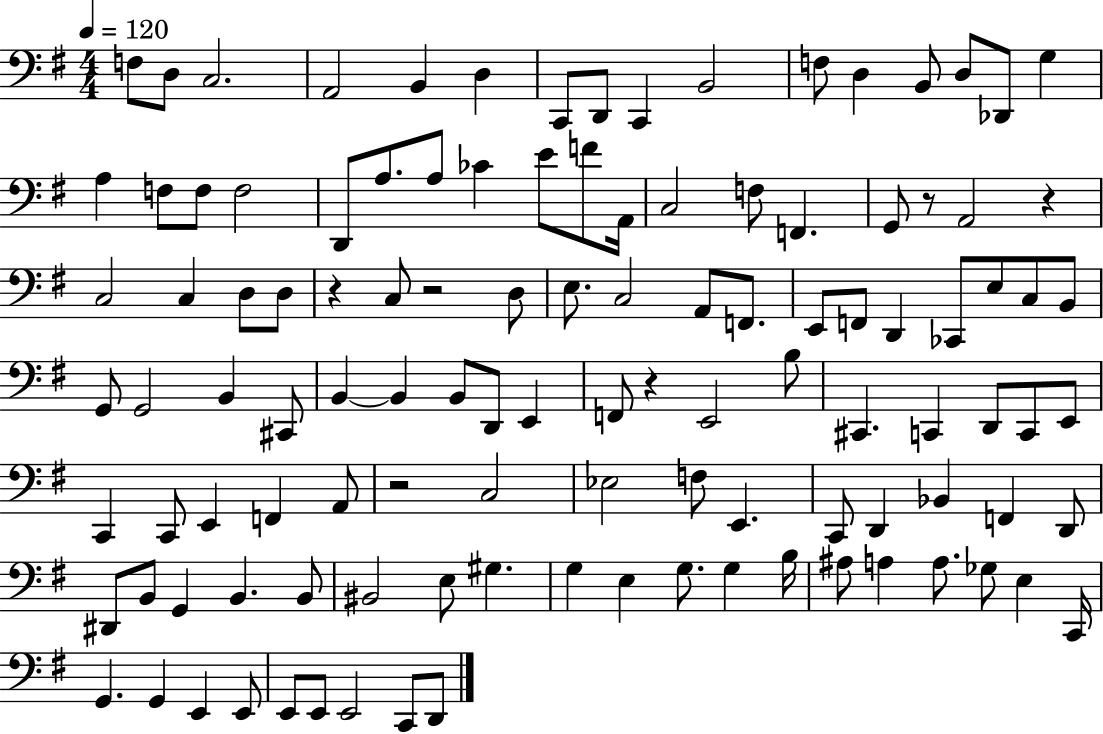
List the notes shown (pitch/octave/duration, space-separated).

F3/e D3/e C3/h. A2/h B2/q D3/q C2/e D2/e C2/q B2/h F3/e D3/q B2/e D3/e Db2/e G3/q A3/q F3/e F3/e F3/h D2/e A3/e. A3/e Cb4/q E4/e F4/e A2/s C3/h F3/e F2/q. G2/e R/e A2/h R/q C3/h C3/q D3/e D3/e R/q C3/e R/h D3/e E3/e. C3/h A2/e F2/e. E2/e F2/e D2/q Cb2/e E3/e C3/e B2/e G2/e G2/h B2/q C#2/e B2/q B2/q B2/e D2/e E2/q F2/e R/q E2/h B3/e C#2/q. C2/q D2/e C2/e E2/e C2/q C2/e E2/q F2/q A2/e R/h C3/h Eb3/h F3/e E2/q. C2/e D2/q Bb2/q F2/q D2/e D#2/e B2/e G2/q B2/q. B2/e B#2/h E3/e G#3/q. G3/q E3/q G3/e. G3/q B3/s A#3/e A3/q A3/e. Gb3/e E3/q C2/s G2/q. G2/q E2/q E2/e E2/e E2/e E2/h C2/e D2/e